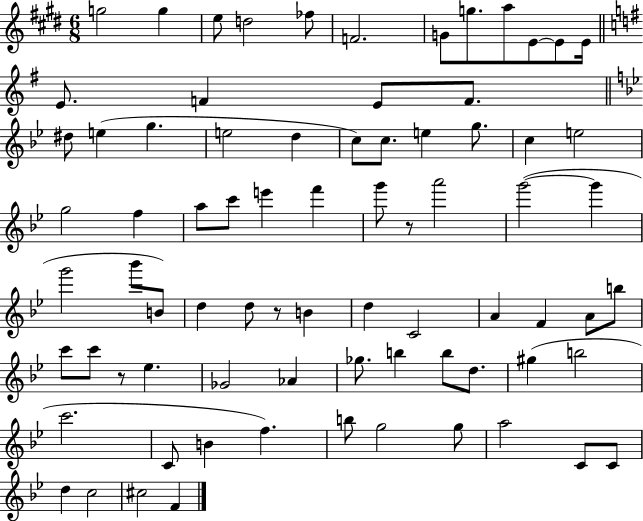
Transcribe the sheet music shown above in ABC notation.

X:1
T:
M:6/8
L:1/8
K:E
=g4 =g2 | e =d4 _f | =F6 | =G =g3/2 a E- E E/2 ||
K:G
E3/2 =F2 E =F3/2 ||
K:Bb
^d (=e2 g3 | =e4 d2 | c) c3/2 =e2 g3/2 | c2 =e4 |
g4 f2 | a c' =e'2 f'2 | g' z a'4 | (g'4- g'2 |
g'4 b' =B) | d2 d z =B2 | d2 C4 | A2 F2 A =b |
c' c' z e3 | _G4 _A2 | _g3/2 =b2 =b d3/2 | (^g2 =b4 |
c'6 | C =B2 f3) | =b g4 g | a4 C C |
d2 c4 | ^c4 F2 |]